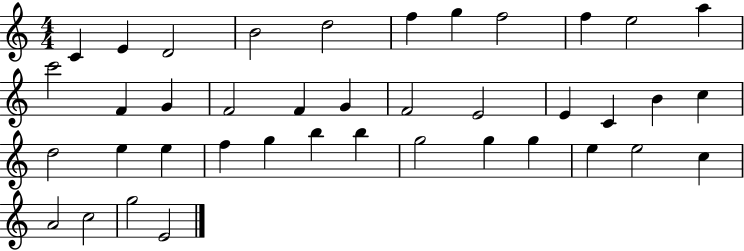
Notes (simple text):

C4/q E4/q D4/h B4/h D5/h F5/q G5/q F5/h F5/q E5/h A5/q C6/h F4/q G4/q F4/h F4/q G4/q F4/h E4/h E4/q C4/q B4/q C5/q D5/h E5/q E5/q F5/q G5/q B5/q B5/q G5/h G5/q G5/q E5/q E5/h C5/q A4/h C5/h G5/h E4/h